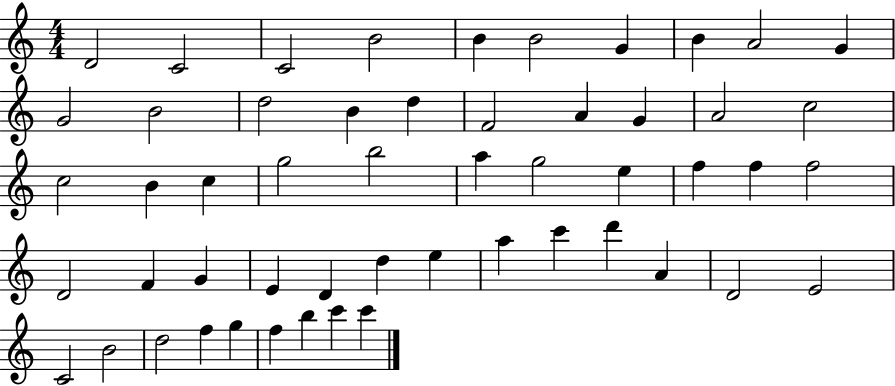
{
  \clef treble
  \numericTimeSignature
  \time 4/4
  \key c \major
  d'2 c'2 | c'2 b'2 | b'4 b'2 g'4 | b'4 a'2 g'4 | \break g'2 b'2 | d''2 b'4 d''4 | f'2 a'4 g'4 | a'2 c''2 | \break c''2 b'4 c''4 | g''2 b''2 | a''4 g''2 e''4 | f''4 f''4 f''2 | \break d'2 f'4 g'4 | e'4 d'4 d''4 e''4 | a''4 c'''4 d'''4 a'4 | d'2 e'2 | \break c'2 b'2 | d''2 f''4 g''4 | f''4 b''4 c'''4 c'''4 | \bar "|."
}